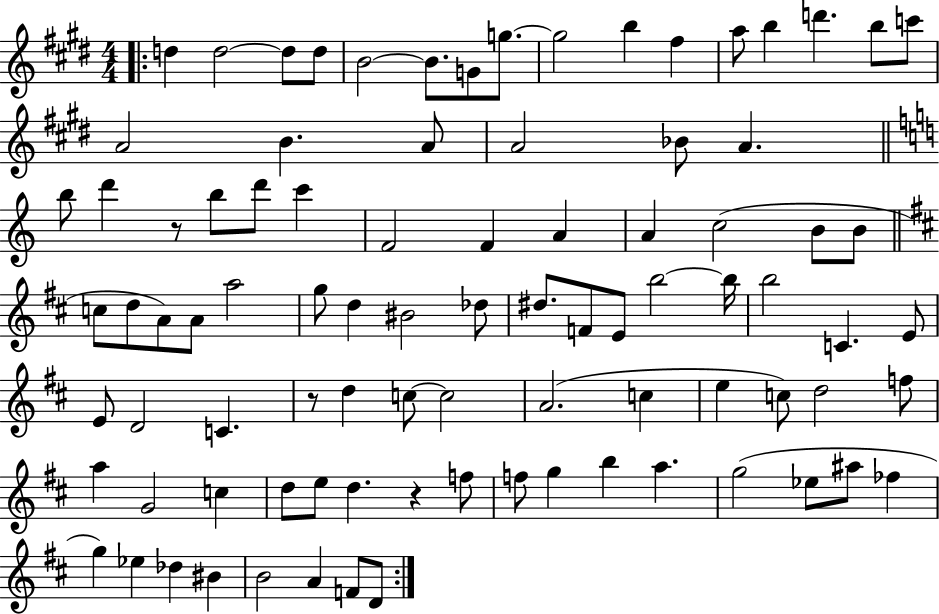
{
  \clef treble
  \numericTimeSignature
  \time 4/4
  \key e \major
  \repeat volta 2 { \bar ".|:" d''4 d''2~ d''8 d''8 | b'2~ b'8. g'8 g''8.~ | g''2 b''4 fis''4 | a''8 b''4 d'''4. b''8 c'''8 | \break a'2 b'4. a'8 | a'2 bes'8 a'4. | \bar "||" \break \key a \minor b''8 d'''4 r8 b''8 d'''8 c'''4 | f'2 f'4 a'4 | a'4 c''2( b'8 b'8 | \bar "||" \break \key d \major c''8 d''8 a'8) a'8 a''2 | g''8 d''4 bis'2 des''8 | dis''8. f'8 e'8 b''2~ b''16 | b''2 c'4. e'8 | \break e'8 d'2 c'4. | r8 d''4 c''8~ c''2 | a'2.( c''4 | e''4 c''8) d''2 f''8 | \break a''4 g'2 c''4 | d''8 e''8 d''4. r4 f''8 | f''8 g''4 b''4 a''4. | g''2( ees''8 ais''8 fes''4 | \break g''4) ees''4 des''4 bis'4 | b'2 a'4 f'8 d'8 | }
}